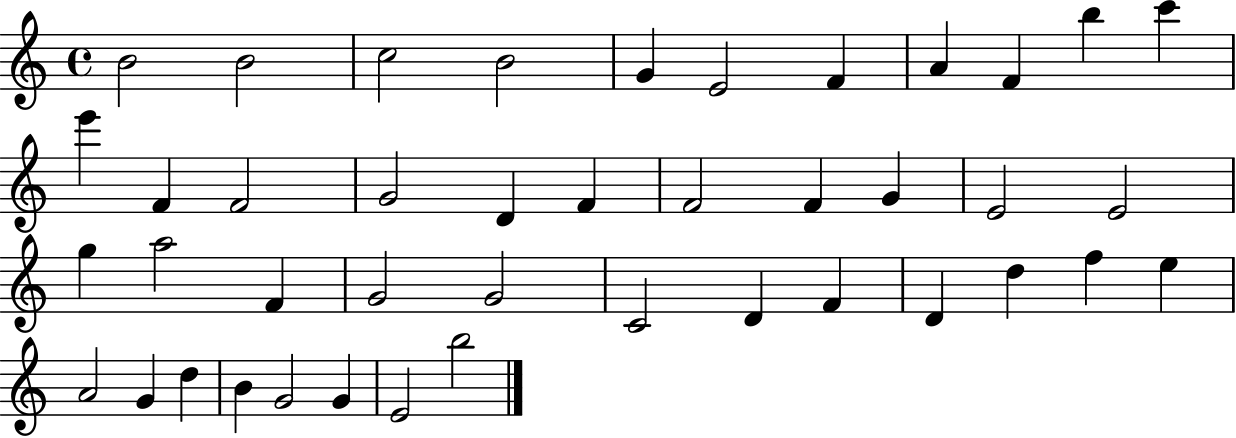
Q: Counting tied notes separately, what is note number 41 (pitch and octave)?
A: E4